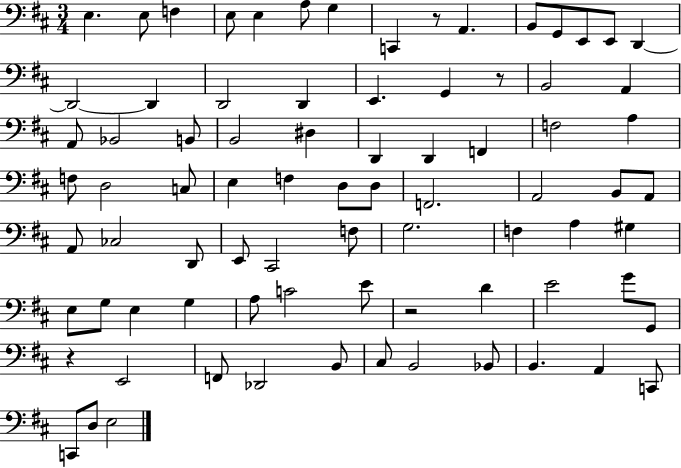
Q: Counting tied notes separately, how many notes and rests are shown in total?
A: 81